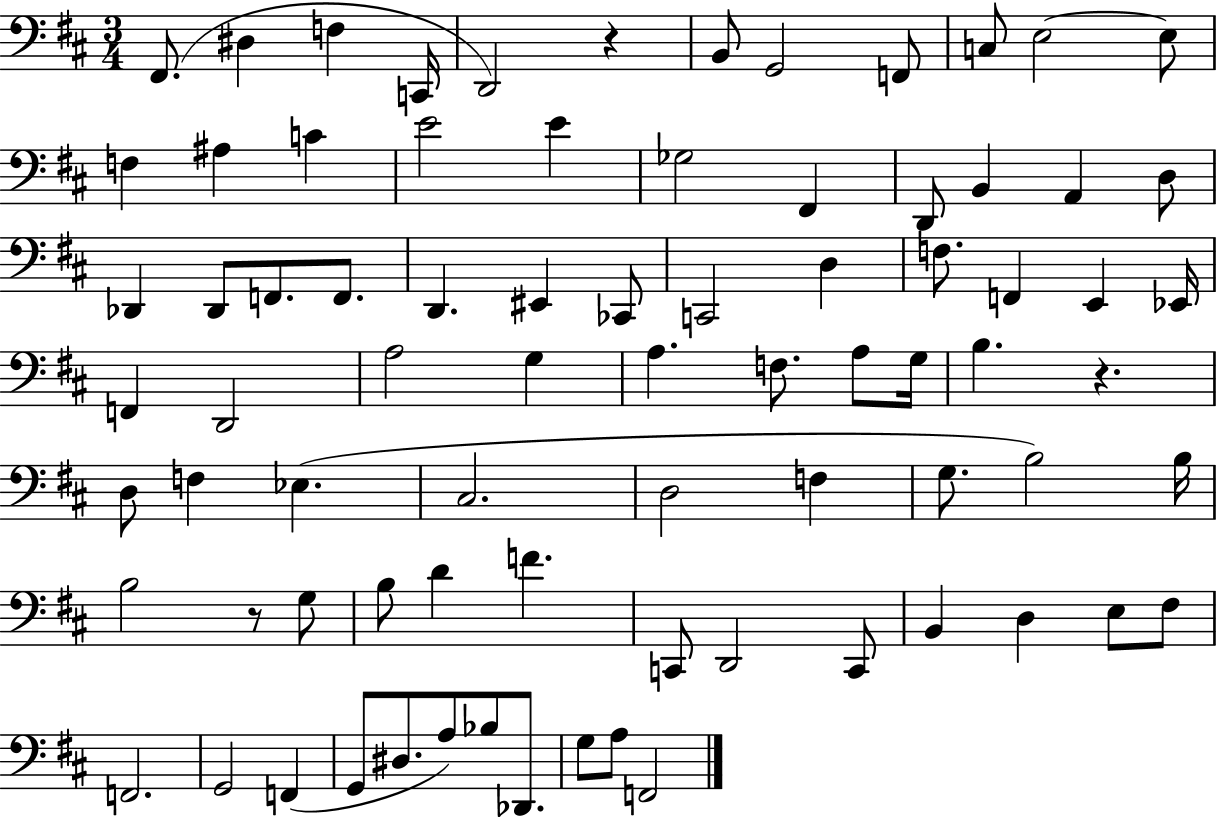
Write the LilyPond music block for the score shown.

{
  \clef bass
  \numericTimeSignature
  \time 3/4
  \key d \major
  fis,8.( dis4 f4 c,16 | d,2) r4 | b,8 g,2 f,8 | c8 e2~ e8 | \break f4 ais4 c'4 | e'2 e'4 | ges2 fis,4 | d,8 b,4 a,4 d8 | \break des,4 des,8 f,8. f,8. | d,4. eis,4 ces,8 | c,2 d4 | f8. f,4 e,4 ees,16 | \break f,4 d,2 | a2 g4 | a4. f8. a8 g16 | b4. r4. | \break d8 f4 ees4.( | cis2. | d2 f4 | g8. b2) b16 | \break b2 r8 g8 | b8 d'4 f'4. | c,8 d,2 c,8 | b,4 d4 e8 fis8 | \break f,2. | g,2 f,4( | g,8 dis8. a8) bes8 des,8. | g8 a8 f,2 | \break \bar "|."
}